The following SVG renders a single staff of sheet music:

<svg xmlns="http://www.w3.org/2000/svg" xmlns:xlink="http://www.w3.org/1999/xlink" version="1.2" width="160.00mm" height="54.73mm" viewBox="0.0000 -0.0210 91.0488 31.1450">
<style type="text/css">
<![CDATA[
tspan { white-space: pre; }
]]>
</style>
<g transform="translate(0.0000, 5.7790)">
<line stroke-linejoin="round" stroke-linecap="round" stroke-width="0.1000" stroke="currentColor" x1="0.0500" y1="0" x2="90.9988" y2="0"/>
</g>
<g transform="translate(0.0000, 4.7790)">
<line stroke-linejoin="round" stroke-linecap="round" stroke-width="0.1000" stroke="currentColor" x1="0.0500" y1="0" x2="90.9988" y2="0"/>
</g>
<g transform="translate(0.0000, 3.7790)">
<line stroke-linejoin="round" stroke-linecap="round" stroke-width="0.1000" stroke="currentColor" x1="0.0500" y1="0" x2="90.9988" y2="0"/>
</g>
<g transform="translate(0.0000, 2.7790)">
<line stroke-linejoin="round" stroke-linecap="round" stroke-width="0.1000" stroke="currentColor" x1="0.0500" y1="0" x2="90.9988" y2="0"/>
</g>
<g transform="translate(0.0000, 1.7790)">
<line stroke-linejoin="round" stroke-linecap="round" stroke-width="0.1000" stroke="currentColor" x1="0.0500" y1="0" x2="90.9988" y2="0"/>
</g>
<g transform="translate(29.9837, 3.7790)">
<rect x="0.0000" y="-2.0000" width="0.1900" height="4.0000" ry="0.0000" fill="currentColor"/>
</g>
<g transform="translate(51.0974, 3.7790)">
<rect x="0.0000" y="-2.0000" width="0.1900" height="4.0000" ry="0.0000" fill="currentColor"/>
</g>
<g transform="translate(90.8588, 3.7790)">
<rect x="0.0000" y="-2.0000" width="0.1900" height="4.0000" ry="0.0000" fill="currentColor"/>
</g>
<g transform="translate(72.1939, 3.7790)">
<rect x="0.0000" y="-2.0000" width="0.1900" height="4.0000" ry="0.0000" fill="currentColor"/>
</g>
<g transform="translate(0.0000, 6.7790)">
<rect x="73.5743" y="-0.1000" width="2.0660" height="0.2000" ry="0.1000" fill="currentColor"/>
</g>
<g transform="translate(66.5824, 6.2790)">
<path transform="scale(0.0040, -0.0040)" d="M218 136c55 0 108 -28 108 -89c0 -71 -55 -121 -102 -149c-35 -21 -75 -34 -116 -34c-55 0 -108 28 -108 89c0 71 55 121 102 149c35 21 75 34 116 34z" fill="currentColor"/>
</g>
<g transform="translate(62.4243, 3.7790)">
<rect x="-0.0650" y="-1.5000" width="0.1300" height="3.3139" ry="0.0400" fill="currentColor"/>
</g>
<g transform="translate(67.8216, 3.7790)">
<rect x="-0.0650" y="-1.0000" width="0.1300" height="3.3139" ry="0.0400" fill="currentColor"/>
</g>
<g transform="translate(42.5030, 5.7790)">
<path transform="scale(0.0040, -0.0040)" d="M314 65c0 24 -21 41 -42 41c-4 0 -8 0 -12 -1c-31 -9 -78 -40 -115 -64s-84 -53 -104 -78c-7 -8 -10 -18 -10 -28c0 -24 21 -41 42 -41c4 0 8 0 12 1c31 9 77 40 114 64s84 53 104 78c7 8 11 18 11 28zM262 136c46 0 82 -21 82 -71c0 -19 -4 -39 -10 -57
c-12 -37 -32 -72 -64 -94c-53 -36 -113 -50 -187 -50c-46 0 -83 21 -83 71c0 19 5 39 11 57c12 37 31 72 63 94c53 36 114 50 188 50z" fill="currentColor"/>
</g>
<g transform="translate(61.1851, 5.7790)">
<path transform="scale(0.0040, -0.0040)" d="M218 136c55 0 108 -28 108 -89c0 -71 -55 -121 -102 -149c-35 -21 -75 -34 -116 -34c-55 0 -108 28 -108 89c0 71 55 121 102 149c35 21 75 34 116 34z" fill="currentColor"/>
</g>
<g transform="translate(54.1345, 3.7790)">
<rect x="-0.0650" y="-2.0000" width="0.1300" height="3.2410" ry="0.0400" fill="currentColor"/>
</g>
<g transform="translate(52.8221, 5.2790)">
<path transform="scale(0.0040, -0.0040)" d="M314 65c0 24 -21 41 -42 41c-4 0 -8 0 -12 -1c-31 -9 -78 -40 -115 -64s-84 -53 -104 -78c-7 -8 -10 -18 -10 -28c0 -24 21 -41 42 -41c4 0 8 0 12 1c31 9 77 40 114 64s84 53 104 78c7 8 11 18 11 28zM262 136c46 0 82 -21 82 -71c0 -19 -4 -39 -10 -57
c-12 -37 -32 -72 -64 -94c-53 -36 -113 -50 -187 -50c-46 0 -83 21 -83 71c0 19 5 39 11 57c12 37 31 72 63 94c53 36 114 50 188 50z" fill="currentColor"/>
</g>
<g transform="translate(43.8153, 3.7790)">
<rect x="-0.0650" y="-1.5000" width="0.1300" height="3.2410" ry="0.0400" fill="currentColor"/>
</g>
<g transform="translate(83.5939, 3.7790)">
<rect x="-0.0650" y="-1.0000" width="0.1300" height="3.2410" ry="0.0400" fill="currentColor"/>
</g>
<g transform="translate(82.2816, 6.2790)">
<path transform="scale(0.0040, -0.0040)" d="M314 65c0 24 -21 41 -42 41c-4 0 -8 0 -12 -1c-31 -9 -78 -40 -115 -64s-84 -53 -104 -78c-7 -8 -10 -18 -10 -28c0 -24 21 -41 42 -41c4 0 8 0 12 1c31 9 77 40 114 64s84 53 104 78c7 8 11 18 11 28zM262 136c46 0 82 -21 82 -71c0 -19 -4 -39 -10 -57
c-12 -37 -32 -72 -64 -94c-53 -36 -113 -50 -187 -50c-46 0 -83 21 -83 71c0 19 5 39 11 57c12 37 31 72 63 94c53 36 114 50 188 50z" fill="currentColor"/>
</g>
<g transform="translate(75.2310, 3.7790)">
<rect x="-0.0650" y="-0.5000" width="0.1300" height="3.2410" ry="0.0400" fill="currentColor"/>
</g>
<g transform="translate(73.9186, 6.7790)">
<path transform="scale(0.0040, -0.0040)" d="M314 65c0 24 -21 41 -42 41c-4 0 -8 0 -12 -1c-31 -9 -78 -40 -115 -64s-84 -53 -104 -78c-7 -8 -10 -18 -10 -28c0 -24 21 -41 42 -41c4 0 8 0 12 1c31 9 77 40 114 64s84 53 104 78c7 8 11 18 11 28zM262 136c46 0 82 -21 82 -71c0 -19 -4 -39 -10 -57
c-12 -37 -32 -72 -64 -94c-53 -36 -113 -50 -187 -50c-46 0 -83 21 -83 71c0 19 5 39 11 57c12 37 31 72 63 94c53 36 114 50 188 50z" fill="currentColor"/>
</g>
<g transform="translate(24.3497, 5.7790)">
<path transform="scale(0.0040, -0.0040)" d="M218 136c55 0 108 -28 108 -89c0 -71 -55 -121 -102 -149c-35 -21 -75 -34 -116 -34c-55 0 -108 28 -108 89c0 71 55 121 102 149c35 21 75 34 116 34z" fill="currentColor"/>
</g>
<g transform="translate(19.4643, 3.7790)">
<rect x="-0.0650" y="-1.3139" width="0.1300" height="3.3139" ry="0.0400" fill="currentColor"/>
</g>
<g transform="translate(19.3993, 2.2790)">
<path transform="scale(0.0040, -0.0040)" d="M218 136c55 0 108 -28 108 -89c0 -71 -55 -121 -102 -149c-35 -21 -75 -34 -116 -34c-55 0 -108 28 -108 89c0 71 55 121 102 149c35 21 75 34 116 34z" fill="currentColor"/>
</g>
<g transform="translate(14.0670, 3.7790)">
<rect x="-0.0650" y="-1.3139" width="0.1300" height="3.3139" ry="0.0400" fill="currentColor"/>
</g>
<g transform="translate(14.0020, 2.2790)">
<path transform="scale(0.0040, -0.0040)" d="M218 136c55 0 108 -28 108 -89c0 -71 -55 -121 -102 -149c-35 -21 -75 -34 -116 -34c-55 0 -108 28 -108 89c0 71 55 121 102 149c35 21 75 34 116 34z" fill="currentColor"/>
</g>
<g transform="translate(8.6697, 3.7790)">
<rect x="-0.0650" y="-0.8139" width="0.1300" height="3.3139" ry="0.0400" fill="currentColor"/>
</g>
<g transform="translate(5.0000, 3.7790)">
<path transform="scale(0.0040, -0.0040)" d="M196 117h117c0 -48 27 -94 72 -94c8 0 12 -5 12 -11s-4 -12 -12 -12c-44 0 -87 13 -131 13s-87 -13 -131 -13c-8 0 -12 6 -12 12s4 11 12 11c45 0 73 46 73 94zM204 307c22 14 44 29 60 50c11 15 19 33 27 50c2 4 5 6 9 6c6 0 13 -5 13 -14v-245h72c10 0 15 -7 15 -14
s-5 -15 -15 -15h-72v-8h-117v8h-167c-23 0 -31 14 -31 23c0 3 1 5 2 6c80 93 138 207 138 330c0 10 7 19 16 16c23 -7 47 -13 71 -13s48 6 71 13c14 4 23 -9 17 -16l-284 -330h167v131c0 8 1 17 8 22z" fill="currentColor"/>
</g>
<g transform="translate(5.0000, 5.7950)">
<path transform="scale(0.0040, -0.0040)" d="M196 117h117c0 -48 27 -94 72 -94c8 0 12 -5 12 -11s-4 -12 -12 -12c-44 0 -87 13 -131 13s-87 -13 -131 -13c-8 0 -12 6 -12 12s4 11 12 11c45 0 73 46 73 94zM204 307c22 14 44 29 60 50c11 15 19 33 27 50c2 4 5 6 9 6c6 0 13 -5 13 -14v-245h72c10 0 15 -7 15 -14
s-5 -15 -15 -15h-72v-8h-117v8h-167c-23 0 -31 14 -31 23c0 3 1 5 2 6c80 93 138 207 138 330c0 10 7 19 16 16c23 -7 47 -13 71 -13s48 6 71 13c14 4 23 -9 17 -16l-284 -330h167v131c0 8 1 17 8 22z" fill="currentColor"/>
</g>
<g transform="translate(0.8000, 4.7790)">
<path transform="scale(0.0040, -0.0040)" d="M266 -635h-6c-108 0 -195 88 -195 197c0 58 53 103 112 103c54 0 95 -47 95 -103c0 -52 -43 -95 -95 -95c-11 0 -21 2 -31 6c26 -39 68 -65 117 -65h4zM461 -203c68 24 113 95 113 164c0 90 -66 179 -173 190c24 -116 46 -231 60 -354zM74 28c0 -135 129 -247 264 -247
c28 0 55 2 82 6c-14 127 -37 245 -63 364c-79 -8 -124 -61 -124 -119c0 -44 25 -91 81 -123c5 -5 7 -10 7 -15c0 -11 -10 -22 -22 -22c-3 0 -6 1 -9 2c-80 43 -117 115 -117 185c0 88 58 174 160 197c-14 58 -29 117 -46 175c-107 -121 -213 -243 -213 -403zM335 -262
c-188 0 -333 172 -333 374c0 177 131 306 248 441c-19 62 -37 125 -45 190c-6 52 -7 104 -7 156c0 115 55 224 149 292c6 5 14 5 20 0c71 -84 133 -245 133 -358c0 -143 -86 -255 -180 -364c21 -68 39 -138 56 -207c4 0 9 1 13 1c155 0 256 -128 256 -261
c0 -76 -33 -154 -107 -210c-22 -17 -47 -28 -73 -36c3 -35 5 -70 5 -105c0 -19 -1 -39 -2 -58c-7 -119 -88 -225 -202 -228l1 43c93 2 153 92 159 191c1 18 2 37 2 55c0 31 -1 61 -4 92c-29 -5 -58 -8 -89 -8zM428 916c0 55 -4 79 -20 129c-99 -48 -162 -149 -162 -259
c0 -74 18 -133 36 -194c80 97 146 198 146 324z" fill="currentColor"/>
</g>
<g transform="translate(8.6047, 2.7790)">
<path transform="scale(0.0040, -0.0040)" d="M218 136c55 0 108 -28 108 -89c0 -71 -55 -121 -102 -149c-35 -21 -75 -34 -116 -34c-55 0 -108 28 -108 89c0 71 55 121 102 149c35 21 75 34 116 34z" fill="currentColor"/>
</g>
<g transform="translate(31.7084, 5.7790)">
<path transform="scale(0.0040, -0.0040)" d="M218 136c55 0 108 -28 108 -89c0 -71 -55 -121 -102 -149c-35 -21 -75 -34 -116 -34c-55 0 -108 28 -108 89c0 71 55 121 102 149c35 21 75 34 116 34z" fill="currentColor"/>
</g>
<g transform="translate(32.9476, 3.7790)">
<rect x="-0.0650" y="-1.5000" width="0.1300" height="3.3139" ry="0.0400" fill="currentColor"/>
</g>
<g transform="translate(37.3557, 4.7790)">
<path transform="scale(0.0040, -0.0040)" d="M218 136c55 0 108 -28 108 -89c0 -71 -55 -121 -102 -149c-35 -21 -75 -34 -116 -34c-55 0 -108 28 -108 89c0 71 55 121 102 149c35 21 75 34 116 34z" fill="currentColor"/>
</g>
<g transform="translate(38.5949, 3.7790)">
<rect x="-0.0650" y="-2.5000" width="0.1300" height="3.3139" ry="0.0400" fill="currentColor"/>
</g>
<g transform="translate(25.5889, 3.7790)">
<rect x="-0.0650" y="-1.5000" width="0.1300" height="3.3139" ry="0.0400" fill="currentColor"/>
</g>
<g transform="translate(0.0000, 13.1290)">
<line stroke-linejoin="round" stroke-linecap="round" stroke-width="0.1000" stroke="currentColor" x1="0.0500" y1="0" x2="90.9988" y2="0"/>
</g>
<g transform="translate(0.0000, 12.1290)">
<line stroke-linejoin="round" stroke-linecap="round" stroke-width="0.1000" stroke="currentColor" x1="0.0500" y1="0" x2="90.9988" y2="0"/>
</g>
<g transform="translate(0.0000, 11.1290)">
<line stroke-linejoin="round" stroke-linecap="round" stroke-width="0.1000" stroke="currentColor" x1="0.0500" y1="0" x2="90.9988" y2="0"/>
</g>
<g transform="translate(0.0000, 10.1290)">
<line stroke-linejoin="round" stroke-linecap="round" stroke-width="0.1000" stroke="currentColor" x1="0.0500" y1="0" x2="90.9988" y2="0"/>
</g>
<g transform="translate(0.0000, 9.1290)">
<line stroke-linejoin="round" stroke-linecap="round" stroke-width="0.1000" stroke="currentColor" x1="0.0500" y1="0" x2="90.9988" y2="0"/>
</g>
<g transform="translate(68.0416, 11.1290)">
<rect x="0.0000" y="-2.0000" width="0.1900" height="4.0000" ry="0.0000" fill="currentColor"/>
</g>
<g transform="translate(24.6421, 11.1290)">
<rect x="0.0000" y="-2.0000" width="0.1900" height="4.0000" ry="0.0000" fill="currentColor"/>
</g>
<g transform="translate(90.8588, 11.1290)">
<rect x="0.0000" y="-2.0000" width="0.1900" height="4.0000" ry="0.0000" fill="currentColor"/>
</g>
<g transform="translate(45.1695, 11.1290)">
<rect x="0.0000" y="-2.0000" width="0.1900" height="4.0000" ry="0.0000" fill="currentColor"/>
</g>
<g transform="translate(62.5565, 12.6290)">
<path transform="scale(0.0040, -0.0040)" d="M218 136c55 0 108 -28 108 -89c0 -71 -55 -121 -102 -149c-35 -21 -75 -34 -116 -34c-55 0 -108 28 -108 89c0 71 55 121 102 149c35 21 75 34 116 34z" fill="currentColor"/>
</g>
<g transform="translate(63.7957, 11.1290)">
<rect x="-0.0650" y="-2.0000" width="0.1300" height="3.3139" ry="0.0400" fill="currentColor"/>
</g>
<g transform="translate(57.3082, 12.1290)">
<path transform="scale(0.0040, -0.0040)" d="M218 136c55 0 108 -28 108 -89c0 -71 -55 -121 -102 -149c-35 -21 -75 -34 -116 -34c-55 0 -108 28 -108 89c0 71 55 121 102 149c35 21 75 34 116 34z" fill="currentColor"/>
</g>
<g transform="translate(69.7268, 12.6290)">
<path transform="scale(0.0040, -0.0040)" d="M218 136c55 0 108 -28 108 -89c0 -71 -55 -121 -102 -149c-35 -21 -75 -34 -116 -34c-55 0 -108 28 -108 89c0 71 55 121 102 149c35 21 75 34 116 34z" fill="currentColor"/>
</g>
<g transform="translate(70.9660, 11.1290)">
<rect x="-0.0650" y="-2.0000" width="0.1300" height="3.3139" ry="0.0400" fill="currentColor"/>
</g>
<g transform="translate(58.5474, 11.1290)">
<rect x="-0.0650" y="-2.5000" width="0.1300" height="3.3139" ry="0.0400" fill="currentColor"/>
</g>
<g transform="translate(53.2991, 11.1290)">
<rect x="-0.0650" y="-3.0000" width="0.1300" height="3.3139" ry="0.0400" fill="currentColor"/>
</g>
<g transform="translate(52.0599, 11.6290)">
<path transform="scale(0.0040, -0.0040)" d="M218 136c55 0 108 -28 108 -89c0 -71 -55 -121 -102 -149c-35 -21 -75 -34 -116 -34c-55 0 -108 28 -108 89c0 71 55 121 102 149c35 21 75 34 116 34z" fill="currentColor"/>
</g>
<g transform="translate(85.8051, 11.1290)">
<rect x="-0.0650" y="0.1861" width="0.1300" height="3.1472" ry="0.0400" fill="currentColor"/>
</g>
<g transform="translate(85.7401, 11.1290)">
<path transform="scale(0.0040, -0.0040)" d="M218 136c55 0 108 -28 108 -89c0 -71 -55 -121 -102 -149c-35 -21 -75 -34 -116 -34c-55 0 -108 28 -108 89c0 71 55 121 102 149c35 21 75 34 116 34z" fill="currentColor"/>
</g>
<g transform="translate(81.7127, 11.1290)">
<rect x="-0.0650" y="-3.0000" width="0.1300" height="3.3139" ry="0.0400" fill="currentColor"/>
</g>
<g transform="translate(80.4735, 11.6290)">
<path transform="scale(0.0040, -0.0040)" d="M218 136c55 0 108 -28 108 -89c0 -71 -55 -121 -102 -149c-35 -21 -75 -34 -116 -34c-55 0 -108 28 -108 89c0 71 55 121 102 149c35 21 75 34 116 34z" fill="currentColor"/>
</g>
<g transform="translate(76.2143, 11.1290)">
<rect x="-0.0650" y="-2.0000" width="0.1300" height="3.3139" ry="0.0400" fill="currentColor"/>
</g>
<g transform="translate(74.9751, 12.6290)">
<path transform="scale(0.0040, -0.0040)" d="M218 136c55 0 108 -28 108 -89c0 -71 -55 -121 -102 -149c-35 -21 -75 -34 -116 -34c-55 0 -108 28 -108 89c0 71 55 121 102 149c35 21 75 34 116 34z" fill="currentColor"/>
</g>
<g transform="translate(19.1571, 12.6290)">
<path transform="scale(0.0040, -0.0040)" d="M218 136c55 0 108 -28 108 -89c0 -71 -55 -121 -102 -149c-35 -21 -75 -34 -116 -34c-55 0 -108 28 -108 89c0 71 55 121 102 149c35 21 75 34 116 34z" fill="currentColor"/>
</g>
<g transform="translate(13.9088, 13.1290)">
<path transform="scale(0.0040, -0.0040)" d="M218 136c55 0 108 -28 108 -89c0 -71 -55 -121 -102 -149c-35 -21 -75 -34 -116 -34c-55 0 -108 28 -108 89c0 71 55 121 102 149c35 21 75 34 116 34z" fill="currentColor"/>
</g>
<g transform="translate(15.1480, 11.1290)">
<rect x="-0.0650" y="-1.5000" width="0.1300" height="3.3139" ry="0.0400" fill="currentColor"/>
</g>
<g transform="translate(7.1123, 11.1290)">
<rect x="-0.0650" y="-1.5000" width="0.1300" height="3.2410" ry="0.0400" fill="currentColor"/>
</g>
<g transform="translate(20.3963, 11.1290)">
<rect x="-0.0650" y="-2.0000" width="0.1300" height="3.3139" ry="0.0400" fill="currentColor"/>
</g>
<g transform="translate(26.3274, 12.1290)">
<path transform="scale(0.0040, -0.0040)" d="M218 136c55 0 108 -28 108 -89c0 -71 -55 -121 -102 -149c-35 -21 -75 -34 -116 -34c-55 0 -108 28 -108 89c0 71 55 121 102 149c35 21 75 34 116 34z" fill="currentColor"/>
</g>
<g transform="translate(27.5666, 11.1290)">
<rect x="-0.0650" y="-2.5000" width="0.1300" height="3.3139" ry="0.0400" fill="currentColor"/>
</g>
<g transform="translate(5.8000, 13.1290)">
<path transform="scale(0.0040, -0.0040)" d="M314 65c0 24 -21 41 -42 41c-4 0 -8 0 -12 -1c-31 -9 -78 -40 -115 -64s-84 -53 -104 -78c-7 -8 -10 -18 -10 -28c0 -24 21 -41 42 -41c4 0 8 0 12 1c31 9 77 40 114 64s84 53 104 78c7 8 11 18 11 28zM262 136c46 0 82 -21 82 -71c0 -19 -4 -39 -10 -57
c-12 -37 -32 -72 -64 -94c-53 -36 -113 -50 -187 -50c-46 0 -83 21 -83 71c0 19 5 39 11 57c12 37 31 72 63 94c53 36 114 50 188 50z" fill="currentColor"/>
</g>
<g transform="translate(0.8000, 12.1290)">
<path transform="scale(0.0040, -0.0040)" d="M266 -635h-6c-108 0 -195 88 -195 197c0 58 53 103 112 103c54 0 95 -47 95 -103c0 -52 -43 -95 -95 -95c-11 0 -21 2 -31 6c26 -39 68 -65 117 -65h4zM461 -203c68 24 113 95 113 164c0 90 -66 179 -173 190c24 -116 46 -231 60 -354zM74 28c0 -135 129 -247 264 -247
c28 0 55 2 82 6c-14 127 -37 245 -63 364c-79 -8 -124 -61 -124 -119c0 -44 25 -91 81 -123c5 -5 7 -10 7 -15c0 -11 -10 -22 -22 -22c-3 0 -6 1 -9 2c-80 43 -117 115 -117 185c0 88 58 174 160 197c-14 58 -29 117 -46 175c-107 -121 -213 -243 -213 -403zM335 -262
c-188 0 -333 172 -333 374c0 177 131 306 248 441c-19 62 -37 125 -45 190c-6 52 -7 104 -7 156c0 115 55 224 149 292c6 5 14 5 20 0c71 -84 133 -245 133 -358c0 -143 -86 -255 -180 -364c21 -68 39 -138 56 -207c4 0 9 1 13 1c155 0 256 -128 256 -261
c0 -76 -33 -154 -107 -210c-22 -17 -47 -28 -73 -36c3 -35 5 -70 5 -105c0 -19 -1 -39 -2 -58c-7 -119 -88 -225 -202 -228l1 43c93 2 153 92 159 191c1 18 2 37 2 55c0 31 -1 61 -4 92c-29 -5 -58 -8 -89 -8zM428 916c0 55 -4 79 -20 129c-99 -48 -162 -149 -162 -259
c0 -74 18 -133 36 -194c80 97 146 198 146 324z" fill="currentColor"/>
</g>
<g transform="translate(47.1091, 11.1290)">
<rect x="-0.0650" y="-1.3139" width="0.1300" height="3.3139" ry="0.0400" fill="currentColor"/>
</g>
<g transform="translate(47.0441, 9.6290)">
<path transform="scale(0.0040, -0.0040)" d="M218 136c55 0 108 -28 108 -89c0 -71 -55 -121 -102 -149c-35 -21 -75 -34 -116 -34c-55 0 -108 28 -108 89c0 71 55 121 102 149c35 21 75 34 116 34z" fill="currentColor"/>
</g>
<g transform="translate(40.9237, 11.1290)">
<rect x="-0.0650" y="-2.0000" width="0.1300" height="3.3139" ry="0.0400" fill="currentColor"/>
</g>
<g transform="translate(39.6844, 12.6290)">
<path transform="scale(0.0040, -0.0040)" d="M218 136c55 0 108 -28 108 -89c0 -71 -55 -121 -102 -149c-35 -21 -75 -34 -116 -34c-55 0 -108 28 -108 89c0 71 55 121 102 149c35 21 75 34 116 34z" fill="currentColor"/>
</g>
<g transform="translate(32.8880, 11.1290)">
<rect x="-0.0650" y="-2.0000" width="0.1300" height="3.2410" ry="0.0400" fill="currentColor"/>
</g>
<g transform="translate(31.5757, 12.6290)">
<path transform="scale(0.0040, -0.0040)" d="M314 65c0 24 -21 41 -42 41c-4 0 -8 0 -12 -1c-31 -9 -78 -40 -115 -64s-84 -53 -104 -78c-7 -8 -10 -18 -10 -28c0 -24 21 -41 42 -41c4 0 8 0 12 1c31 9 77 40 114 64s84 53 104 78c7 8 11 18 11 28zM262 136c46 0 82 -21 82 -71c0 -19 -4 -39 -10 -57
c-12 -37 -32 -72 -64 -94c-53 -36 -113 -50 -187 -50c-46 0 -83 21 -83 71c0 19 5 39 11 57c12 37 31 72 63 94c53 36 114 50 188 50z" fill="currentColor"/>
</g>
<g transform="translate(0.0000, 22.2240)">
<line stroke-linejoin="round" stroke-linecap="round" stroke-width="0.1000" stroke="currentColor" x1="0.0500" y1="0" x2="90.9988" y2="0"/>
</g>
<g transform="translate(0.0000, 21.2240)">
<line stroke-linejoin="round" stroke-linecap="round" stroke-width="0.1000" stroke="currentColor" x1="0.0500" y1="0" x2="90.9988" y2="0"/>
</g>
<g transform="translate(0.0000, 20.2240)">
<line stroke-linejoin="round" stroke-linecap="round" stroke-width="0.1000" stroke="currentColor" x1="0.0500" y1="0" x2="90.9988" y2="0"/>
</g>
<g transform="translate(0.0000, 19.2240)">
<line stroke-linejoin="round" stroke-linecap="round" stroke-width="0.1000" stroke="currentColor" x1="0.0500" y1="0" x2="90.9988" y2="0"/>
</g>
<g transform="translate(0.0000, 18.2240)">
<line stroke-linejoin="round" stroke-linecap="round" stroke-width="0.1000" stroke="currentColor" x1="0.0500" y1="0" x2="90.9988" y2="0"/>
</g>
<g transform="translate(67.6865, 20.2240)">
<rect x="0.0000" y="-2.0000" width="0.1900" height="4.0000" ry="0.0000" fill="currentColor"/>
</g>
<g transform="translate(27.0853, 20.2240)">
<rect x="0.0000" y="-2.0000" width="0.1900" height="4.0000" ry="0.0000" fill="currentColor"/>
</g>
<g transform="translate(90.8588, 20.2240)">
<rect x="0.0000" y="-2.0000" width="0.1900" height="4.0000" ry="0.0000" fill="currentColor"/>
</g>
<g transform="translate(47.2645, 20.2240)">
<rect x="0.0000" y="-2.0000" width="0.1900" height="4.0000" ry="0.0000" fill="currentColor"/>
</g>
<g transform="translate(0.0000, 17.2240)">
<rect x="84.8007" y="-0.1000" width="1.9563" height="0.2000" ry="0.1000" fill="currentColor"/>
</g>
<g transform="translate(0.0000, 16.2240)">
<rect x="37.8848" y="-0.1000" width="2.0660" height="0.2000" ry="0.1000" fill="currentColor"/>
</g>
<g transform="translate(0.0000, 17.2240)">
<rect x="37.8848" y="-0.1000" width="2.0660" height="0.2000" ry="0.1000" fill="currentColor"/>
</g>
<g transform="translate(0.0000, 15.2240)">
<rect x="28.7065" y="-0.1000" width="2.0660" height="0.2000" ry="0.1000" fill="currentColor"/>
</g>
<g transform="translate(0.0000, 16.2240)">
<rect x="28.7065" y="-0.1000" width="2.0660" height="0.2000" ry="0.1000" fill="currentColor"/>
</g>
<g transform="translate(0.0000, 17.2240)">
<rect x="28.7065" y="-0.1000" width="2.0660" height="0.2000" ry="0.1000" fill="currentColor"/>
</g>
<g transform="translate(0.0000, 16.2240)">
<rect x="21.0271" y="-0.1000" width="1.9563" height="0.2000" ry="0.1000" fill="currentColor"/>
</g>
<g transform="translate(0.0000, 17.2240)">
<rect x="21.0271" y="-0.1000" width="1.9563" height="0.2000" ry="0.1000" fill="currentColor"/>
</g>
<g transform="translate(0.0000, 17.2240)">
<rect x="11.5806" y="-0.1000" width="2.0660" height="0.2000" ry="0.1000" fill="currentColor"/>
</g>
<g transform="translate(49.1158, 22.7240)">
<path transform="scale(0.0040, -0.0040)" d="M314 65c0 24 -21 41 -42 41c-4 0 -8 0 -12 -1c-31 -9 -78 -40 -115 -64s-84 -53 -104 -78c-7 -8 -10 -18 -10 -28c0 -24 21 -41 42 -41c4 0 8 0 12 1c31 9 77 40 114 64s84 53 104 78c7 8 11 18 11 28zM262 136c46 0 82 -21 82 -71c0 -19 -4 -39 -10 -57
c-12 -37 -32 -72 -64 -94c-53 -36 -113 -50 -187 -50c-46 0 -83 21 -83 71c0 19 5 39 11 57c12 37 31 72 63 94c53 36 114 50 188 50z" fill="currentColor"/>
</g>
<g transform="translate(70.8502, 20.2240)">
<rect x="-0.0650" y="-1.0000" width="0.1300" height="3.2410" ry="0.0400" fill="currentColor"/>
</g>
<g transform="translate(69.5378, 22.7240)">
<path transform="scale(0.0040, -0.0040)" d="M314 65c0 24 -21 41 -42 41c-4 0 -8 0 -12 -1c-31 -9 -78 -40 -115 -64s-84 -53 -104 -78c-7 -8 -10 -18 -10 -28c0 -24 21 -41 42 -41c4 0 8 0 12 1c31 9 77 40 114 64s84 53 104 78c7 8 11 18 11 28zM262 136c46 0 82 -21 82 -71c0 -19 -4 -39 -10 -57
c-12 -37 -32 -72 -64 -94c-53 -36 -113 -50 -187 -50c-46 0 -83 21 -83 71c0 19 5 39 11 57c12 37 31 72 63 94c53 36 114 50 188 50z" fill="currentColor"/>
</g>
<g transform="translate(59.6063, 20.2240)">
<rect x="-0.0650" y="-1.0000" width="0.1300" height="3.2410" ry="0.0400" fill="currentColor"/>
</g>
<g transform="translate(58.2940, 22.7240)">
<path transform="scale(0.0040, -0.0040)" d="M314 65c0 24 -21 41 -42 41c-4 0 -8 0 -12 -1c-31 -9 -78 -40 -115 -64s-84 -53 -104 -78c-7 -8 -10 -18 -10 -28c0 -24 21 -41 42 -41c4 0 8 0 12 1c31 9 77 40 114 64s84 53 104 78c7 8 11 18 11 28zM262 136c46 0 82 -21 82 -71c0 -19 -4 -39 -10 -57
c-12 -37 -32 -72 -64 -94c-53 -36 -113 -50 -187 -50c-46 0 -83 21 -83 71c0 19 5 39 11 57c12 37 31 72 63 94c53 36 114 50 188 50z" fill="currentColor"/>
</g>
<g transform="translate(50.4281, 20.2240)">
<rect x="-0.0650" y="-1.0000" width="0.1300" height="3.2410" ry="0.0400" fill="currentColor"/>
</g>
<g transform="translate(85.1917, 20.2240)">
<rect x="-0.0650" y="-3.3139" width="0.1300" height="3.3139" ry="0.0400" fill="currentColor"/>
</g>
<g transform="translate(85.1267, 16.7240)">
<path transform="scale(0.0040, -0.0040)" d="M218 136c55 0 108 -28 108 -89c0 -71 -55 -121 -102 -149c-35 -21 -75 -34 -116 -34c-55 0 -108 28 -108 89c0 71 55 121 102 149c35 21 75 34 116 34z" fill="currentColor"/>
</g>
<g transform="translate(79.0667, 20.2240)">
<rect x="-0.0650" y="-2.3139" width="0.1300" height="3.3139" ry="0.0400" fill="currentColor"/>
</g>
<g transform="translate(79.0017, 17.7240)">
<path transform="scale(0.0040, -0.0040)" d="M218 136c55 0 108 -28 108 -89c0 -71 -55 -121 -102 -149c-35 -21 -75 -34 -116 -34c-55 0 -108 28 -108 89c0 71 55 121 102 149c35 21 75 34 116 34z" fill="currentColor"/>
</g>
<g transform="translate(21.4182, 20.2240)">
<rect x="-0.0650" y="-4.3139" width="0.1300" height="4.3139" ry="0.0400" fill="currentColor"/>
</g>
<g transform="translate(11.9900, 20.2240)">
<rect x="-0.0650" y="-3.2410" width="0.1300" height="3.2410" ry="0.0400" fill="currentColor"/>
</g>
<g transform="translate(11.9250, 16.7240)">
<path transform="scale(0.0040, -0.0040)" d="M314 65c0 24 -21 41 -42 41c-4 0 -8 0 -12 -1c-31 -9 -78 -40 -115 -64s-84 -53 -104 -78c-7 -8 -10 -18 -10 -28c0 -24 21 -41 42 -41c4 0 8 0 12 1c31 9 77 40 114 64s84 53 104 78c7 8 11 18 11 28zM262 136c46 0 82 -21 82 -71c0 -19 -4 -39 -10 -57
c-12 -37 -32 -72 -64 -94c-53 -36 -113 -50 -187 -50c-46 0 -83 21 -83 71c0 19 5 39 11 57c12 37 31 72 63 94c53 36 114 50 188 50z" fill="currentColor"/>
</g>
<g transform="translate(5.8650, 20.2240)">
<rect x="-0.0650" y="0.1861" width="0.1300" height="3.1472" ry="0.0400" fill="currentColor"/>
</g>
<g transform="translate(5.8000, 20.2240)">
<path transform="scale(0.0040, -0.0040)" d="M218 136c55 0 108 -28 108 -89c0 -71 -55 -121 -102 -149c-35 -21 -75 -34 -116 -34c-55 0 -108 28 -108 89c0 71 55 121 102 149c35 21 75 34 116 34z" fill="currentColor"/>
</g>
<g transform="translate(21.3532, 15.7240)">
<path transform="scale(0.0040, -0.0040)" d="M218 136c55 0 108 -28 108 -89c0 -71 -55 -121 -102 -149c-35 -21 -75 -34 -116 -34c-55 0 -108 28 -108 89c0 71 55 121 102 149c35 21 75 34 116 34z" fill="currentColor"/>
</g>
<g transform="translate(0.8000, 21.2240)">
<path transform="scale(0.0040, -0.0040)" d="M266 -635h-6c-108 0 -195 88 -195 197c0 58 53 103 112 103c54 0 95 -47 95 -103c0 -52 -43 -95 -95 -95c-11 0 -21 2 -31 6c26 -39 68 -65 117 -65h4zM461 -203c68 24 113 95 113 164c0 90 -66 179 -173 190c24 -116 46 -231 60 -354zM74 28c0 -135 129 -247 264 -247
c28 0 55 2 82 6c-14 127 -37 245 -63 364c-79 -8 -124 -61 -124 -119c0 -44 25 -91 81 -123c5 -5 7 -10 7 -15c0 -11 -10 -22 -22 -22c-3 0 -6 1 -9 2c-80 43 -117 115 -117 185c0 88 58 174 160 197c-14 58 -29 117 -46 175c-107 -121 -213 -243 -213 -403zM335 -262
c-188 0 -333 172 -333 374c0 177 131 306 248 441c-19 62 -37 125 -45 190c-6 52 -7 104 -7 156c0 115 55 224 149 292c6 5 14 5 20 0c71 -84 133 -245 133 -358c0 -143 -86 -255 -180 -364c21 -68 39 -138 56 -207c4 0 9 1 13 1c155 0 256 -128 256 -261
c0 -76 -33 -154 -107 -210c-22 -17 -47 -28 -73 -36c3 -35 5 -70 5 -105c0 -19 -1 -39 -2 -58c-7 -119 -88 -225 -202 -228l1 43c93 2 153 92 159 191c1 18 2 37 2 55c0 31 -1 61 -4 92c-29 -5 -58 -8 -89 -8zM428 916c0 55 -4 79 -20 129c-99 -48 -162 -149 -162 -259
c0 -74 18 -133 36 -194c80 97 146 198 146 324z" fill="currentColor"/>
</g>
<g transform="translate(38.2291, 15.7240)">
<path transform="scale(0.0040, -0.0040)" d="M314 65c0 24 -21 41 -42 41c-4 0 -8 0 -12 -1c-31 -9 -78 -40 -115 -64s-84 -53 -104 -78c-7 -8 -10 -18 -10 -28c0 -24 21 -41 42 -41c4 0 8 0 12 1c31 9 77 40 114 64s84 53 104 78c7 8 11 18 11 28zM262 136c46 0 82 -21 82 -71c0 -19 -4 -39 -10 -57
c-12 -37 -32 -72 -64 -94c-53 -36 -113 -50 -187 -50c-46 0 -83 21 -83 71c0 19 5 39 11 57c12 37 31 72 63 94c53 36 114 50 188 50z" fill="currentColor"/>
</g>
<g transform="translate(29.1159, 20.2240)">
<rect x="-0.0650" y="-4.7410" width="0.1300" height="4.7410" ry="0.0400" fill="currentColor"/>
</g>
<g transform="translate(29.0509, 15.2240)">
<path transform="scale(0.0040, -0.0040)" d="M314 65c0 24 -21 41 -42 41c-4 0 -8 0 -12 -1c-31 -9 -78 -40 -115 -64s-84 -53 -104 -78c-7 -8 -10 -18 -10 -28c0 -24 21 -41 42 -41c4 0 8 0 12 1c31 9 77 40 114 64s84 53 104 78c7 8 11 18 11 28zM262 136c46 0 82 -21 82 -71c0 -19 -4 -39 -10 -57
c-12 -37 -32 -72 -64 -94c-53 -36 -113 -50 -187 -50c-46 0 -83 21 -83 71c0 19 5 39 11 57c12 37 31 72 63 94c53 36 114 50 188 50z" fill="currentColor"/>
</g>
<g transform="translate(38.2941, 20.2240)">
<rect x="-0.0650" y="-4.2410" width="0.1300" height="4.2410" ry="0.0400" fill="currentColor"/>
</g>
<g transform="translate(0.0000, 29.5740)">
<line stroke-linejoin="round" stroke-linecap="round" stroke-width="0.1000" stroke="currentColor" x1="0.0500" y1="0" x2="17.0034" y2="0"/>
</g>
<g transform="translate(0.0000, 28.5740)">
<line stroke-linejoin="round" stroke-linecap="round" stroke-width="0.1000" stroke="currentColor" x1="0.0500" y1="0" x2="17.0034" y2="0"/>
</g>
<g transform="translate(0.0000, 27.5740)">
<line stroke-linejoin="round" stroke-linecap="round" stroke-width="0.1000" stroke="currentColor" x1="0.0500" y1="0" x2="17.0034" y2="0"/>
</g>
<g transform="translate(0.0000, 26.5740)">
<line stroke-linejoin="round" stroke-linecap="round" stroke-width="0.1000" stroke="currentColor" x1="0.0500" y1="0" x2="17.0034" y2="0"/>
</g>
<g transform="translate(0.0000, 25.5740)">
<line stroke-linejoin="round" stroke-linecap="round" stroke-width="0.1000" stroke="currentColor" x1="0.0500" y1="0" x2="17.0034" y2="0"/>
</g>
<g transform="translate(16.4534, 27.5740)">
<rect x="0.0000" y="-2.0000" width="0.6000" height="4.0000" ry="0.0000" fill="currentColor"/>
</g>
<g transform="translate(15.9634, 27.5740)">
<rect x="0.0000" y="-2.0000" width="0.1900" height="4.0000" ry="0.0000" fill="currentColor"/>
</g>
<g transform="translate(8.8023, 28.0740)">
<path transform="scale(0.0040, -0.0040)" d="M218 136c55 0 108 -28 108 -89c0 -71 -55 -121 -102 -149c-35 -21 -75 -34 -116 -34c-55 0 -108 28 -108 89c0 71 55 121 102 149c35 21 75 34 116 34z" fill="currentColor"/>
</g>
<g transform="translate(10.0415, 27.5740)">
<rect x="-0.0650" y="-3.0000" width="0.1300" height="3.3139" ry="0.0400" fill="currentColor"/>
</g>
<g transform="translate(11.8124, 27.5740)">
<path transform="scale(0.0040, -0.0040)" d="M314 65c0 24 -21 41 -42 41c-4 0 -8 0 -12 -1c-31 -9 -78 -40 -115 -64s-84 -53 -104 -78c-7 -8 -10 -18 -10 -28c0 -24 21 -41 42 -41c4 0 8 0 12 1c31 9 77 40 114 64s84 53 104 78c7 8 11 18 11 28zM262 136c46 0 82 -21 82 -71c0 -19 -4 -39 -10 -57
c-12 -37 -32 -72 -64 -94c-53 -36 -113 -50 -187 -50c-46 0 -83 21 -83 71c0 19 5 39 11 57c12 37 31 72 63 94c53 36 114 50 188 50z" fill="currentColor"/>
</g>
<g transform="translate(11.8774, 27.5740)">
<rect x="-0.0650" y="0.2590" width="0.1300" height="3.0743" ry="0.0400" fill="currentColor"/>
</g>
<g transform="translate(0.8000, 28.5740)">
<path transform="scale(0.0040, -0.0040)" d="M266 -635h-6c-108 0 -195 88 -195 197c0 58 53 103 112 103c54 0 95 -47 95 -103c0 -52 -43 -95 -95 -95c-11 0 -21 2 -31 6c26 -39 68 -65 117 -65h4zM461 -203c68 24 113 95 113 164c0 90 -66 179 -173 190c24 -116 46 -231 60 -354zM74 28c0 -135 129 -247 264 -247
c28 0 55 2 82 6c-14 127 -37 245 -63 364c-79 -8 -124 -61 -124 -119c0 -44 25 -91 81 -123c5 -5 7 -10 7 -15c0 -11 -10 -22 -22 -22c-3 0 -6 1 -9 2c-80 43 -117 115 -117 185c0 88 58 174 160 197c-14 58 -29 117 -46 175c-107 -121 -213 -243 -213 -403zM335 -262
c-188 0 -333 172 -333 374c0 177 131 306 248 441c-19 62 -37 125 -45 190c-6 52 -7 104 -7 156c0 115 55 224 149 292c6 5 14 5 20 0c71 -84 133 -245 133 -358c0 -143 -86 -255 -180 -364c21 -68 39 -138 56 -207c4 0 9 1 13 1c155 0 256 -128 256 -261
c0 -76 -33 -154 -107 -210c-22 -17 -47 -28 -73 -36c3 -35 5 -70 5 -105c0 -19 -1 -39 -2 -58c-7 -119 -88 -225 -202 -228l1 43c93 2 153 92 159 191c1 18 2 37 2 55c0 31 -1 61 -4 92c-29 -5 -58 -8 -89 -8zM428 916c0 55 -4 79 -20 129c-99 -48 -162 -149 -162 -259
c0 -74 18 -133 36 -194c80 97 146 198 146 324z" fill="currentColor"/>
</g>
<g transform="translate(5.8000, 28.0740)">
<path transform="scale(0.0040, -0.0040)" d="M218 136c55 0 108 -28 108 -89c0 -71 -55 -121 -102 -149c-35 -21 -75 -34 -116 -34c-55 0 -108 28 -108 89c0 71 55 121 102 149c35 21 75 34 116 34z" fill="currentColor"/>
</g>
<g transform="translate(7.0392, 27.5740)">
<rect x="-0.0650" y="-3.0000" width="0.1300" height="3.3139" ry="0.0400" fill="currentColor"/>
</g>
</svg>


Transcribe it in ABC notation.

X:1
T:
M:4/4
L:1/8
K:C
d2 e2 e2 E2 | E2 G2 E4 | F4 E2 D2 | C4 D4 |
E4 E2 F2 | G2 F4 F2 | e2 A2 G2 F2 | F2 F2 A2 B2 |
B2 b4 d'2 | e'4 d'4 | D4 D4 | D4 g2 b2 |
A2 A2 B4 |]